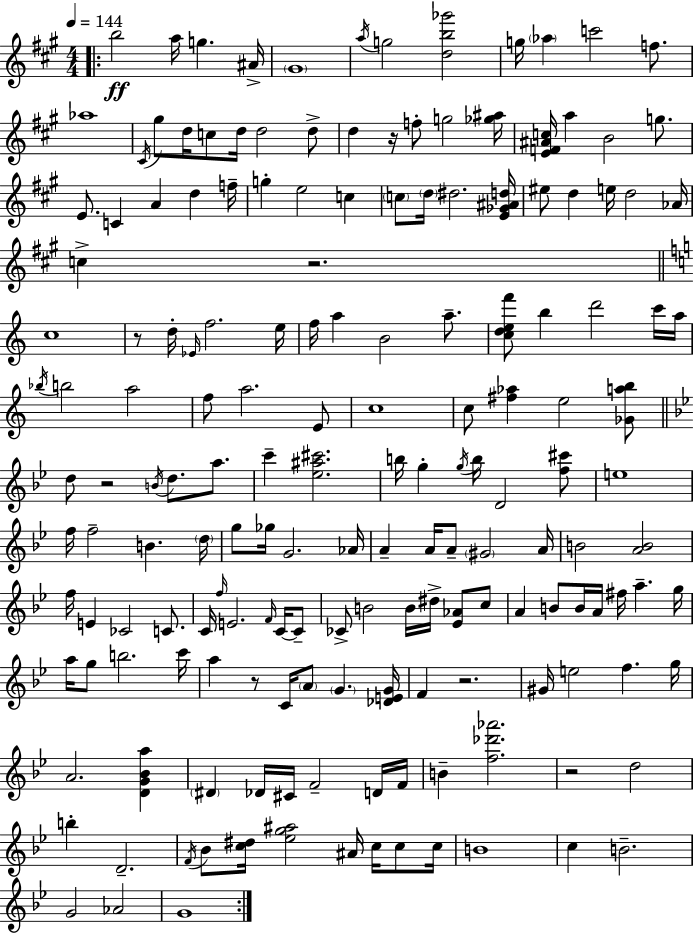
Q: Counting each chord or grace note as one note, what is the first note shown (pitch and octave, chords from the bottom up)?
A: B5